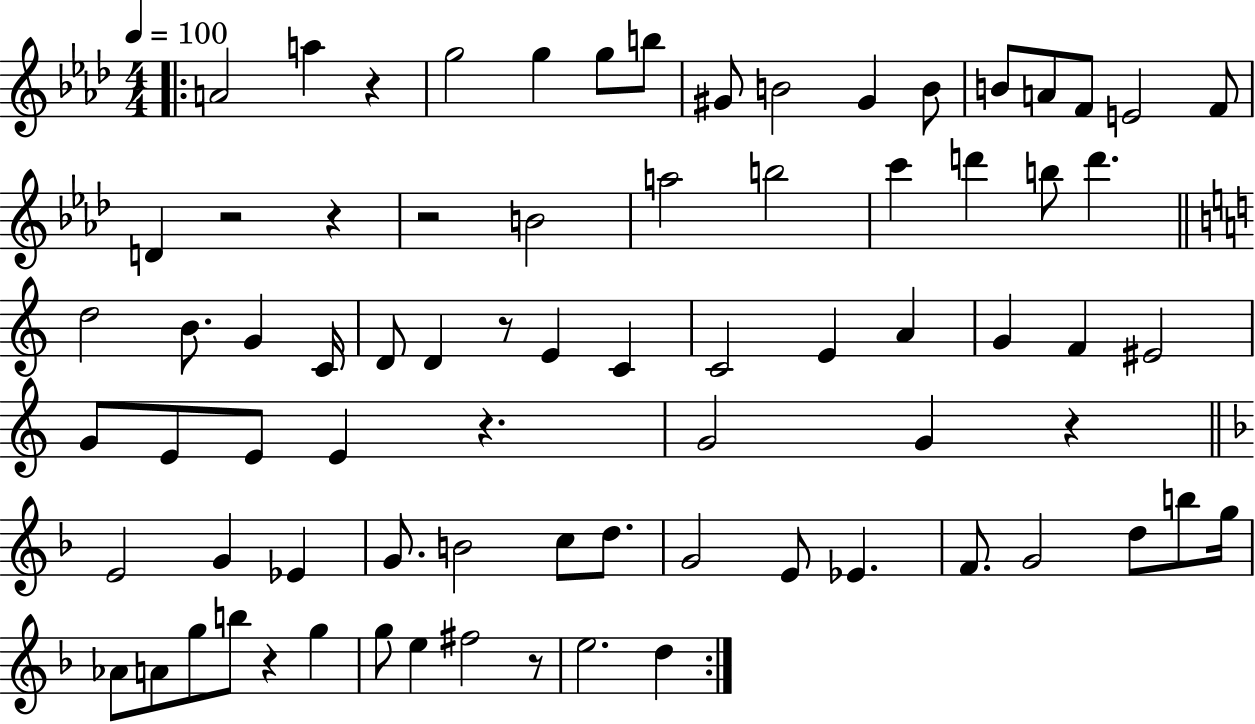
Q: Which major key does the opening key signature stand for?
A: Ab major